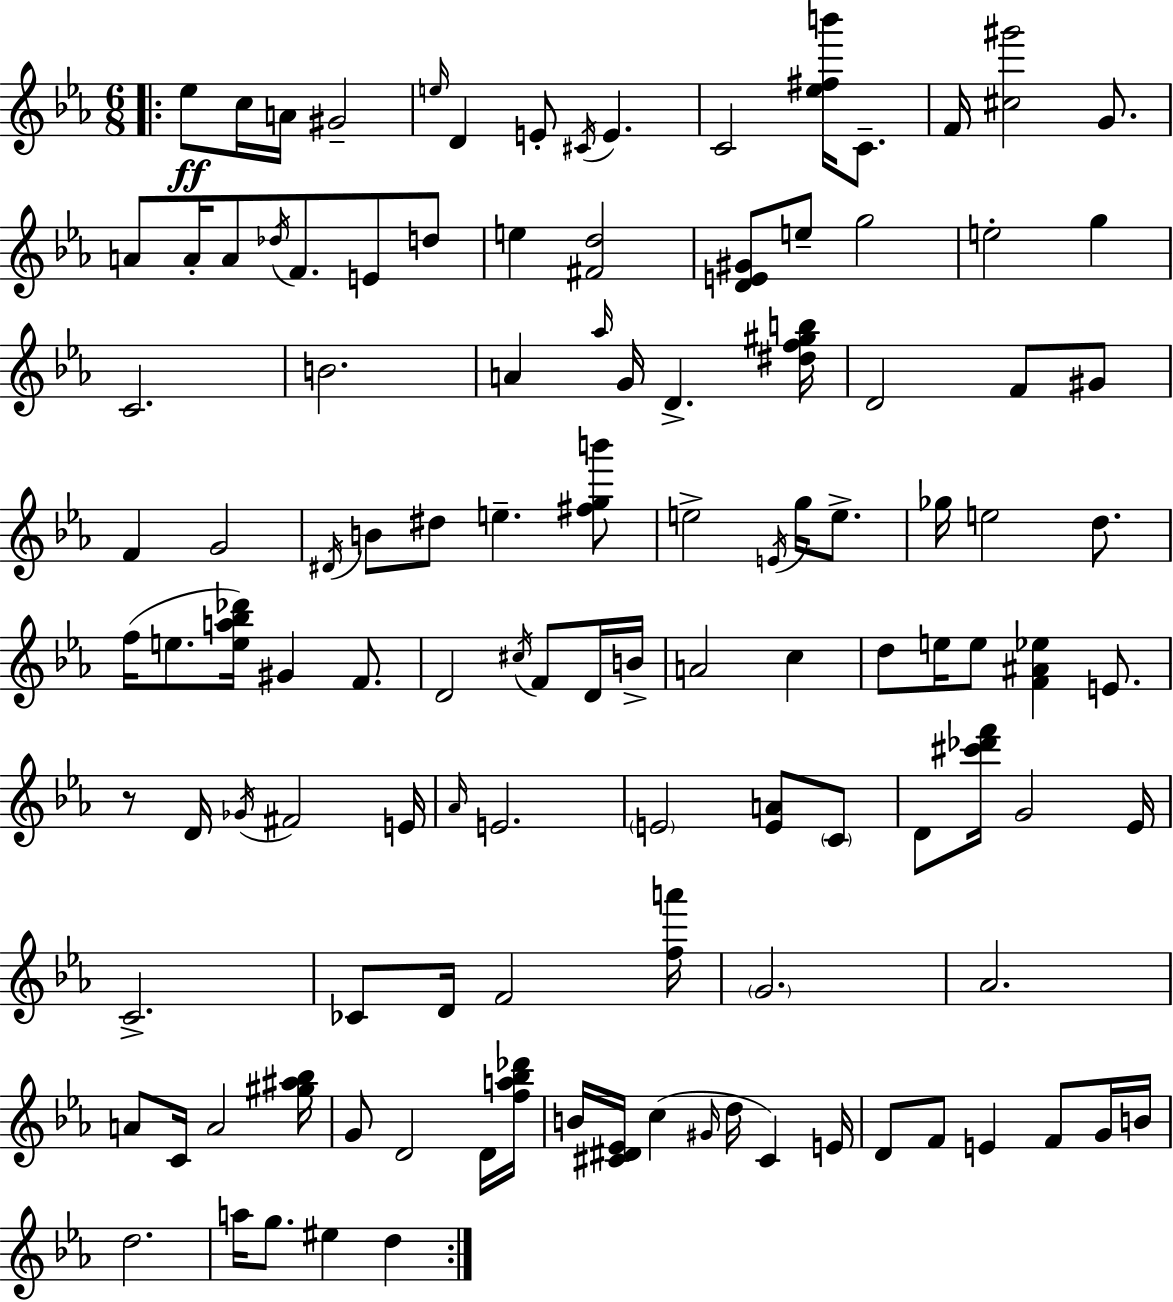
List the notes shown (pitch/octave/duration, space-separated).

Eb5/e C5/s A4/s G#4/h {E5/s} D4/q E4/e {C#4/s} E4/q. C4/h [Eb5,F#5,B6]/s C4/e. F4/s [C#5,G#6]/h G4/e. A4/e A4/s A4/e {Db5/s} F4/e. E4/e D5/e E5/q [F#4,D5]/h [D4,E4,G#4]/e E5/e G5/h E5/h G5/q C4/h. B4/h. A4/q {Ab5/s} G4/s D4/q. [D#5,F5,G#5,B5]/s D4/h F4/e G#4/e F4/q G4/h {D#4/s} B4/e D#5/e E5/q. [F#5,G5,B6]/e E5/h {E4/s} G5/s E5/e. Gb5/s E5/h D5/e. F5/s E5/e. [E5,A5,Bb5,Db6]/s G#4/q F4/e. D4/h {C#5/s} F4/e D4/s B4/s A4/h C5/q D5/e E5/s E5/e [F4,A#4,Eb5]/q E4/e. R/e D4/s {Gb4/s} F#4/h E4/s {Ab4/s} E4/h. E4/h [E4,A4]/e C4/e D4/e [C#6,Db6,F6]/s G4/h Eb4/s C4/h. Cb4/e D4/s F4/h [F5,A6]/s G4/h. Ab4/h. A4/e C4/s A4/h [G#5,A#5,Bb5]/s G4/e D4/h D4/s [F5,A5,Bb5,Db6]/s B4/s [C#4,D#4,Eb4]/s C5/q {G#4/s} D5/s C#4/q E4/s D4/e F4/e E4/q F4/e G4/s B4/s D5/h. A5/s G5/e. E#5/q D5/q